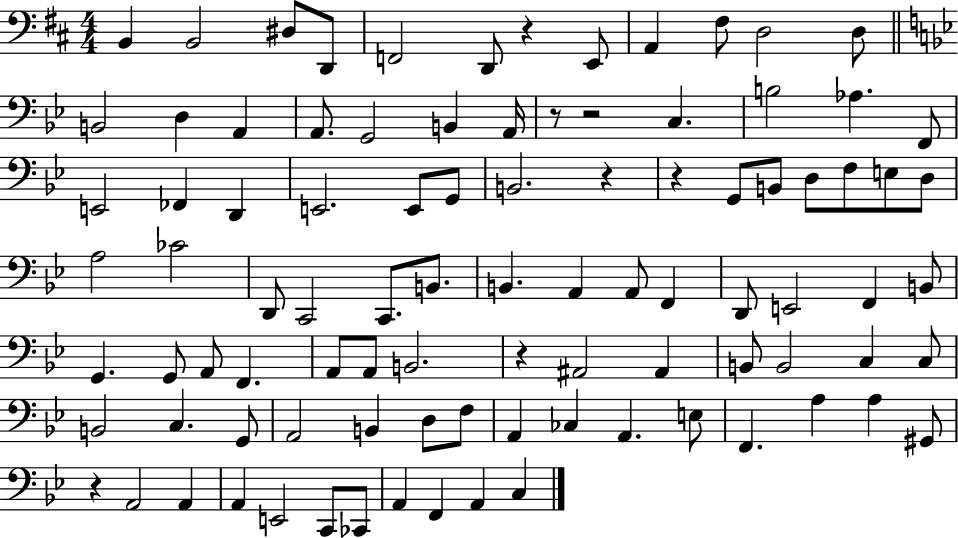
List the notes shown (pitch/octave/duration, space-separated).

B2/q B2/h D#3/e D2/e F2/h D2/e R/q E2/e A2/q F#3/e D3/h D3/e B2/h D3/q A2/q A2/e. G2/h B2/q A2/s R/e R/h C3/q. B3/h Ab3/q. F2/e E2/h Fb2/q D2/q E2/h. E2/e G2/e B2/h. R/q R/q G2/e B2/e D3/e F3/e E3/e D3/e A3/h Cb4/h D2/e C2/h C2/e. B2/e. B2/q. A2/q A2/e F2/q D2/e E2/h F2/q B2/e G2/q. G2/e A2/e F2/q. A2/e A2/e B2/h. R/q A#2/h A#2/q B2/e B2/h C3/q C3/e B2/h C3/q. G2/e A2/h B2/q D3/e F3/e A2/q Cb3/q A2/q. E3/e F2/q. A3/q A3/q G#2/e R/q A2/h A2/q A2/q E2/h C2/e Cb2/e A2/q F2/q A2/q C3/q